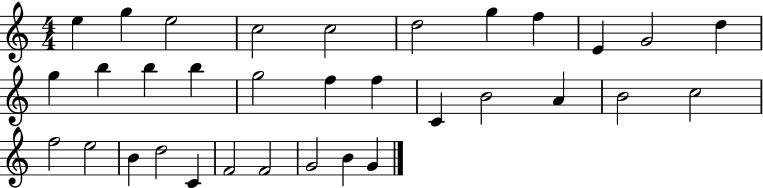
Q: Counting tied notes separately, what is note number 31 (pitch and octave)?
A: G4